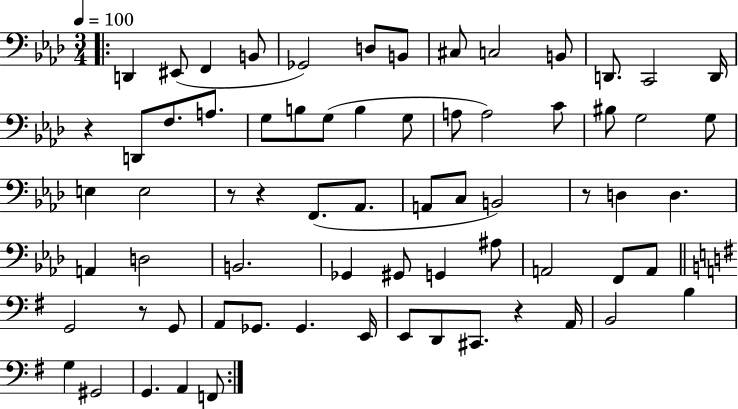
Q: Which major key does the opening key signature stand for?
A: Ab major